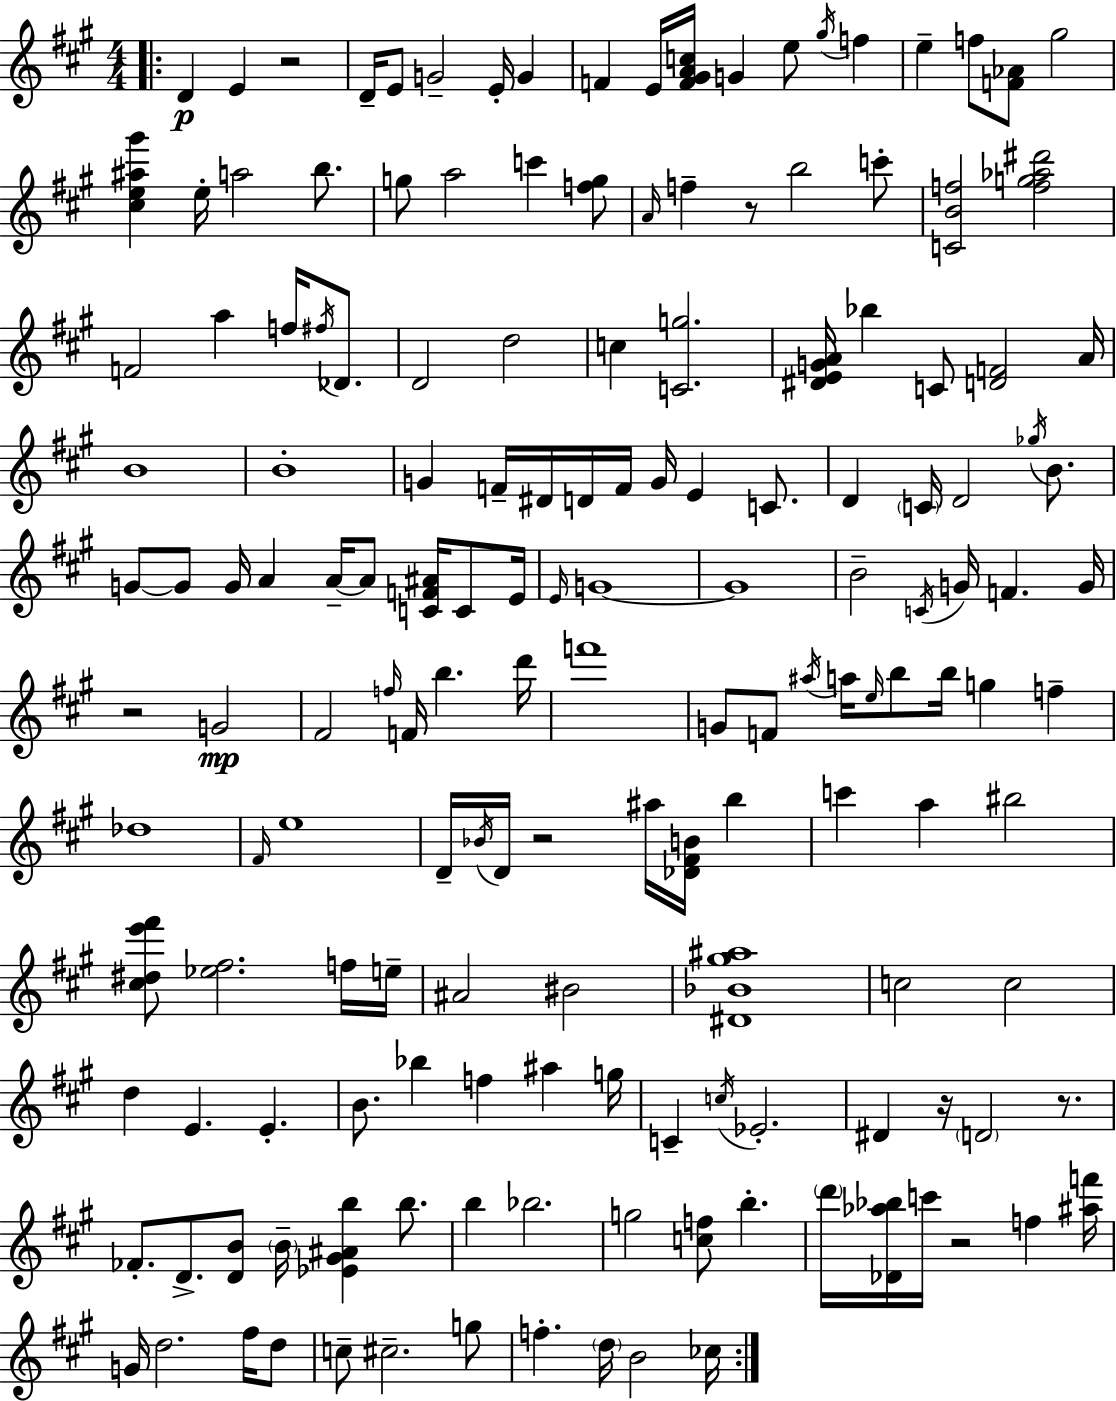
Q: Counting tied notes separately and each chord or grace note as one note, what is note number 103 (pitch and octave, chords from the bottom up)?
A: B5